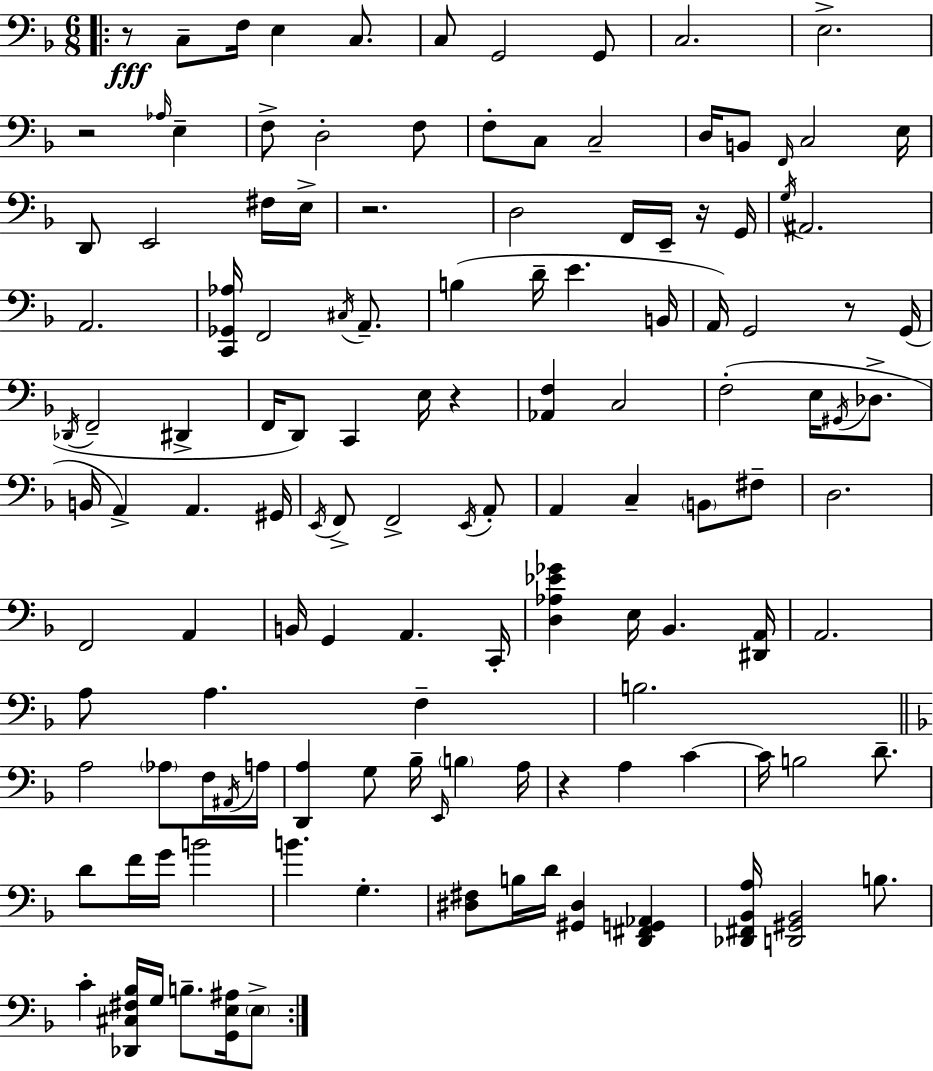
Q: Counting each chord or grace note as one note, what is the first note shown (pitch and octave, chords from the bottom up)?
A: C3